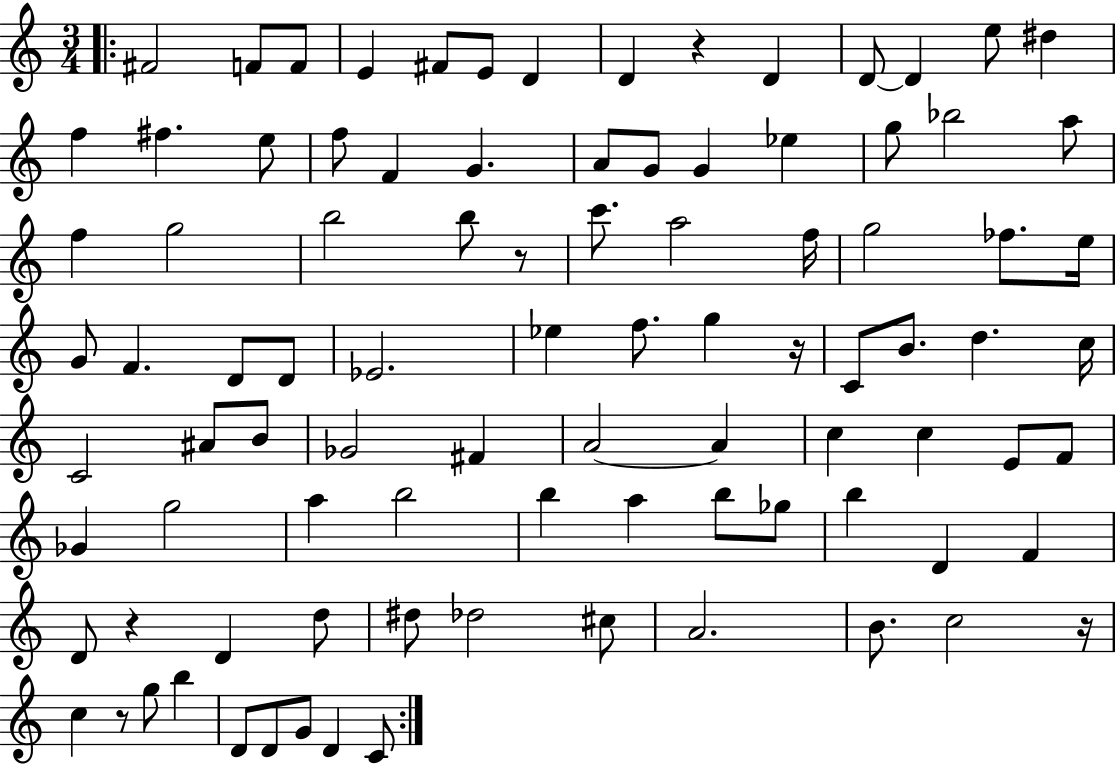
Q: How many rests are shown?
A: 6